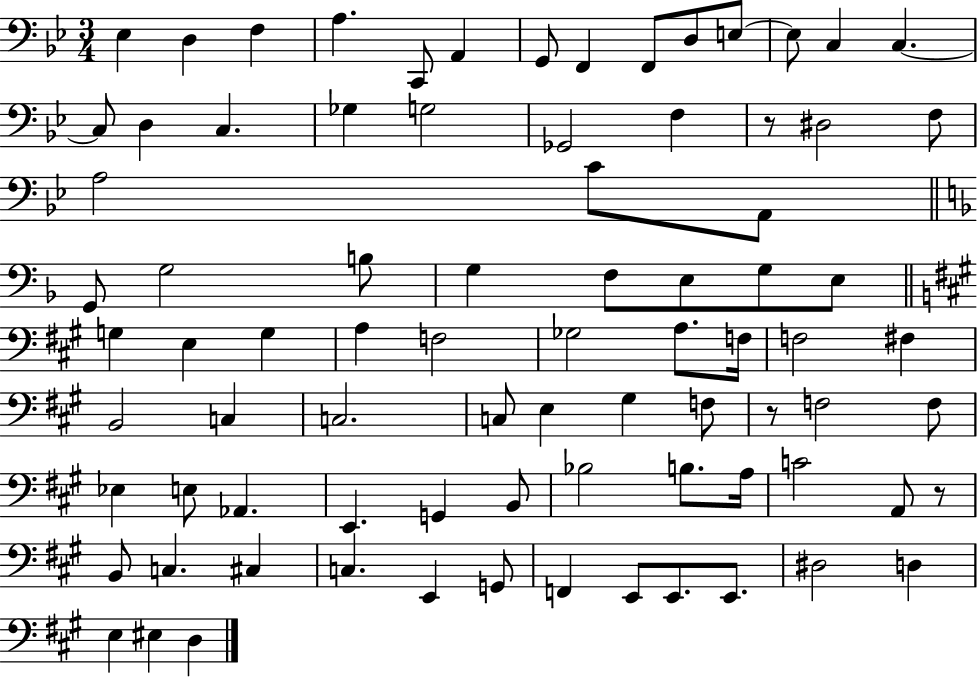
Eb3/q D3/q F3/q A3/q. C2/e A2/q G2/e F2/q F2/e D3/e E3/e E3/e C3/q C3/q. C3/e D3/q C3/q. Gb3/q G3/h Gb2/h F3/q R/e D#3/h F3/e A3/h C4/e A2/e G2/e G3/h B3/e G3/q F3/e E3/e G3/e E3/e G3/q E3/q G3/q A3/q F3/h Gb3/h A3/e. F3/s F3/h F#3/q B2/h C3/q C3/h. C3/e E3/q G#3/q F3/e R/e F3/h F3/e Eb3/q E3/e Ab2/q. E2/q. G2/q B2/e Bb3/h B3/e. A3/s C4/h A2/e R/e B2/e C3/q. C#3/q C3/q. E2/q G2/e F2/q E2/e E2/e. E2/e. D#3/h D3/q E3/q E#3/q D3/q